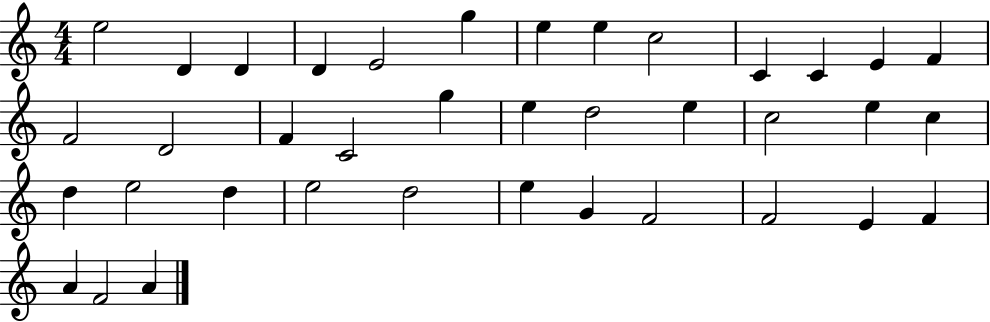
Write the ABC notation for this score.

X:1
T:
M:4/4
L:1/8
K:C
e4 D2 D2 | D2 E4 g2 | e2 e2 c4 | C2 C2 E2 F2 |
F4 D4 | F2 C4 g2 | e2 d4 e2 | c4 e2 c2 |
d2 e4 d2 | e4 d4 | e2 G2 F4 | F4 E2 F2 |
A2 F4 A2 |]